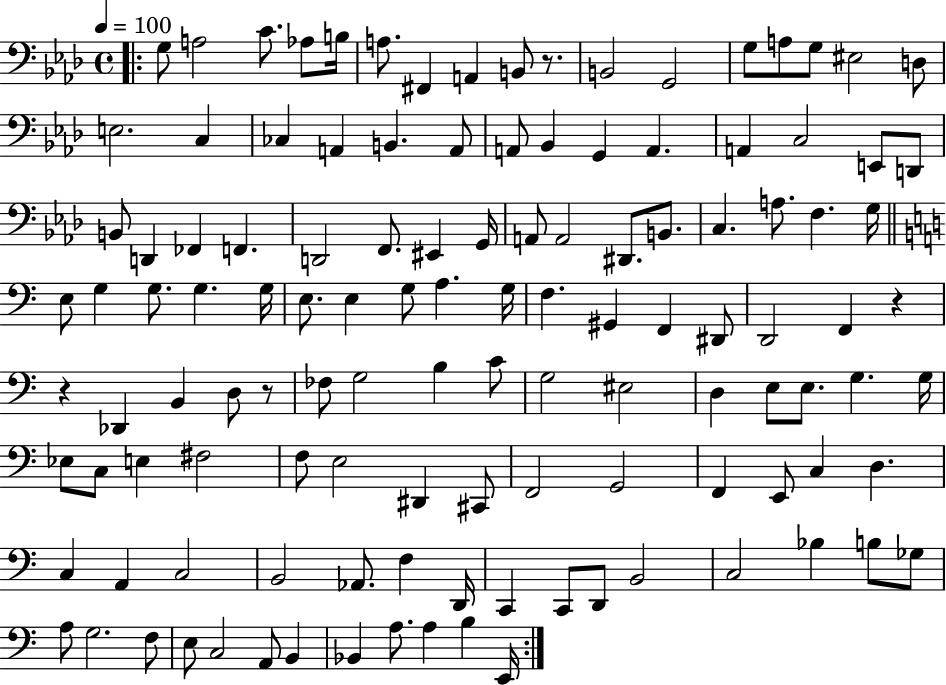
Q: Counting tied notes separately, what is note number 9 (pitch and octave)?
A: B2